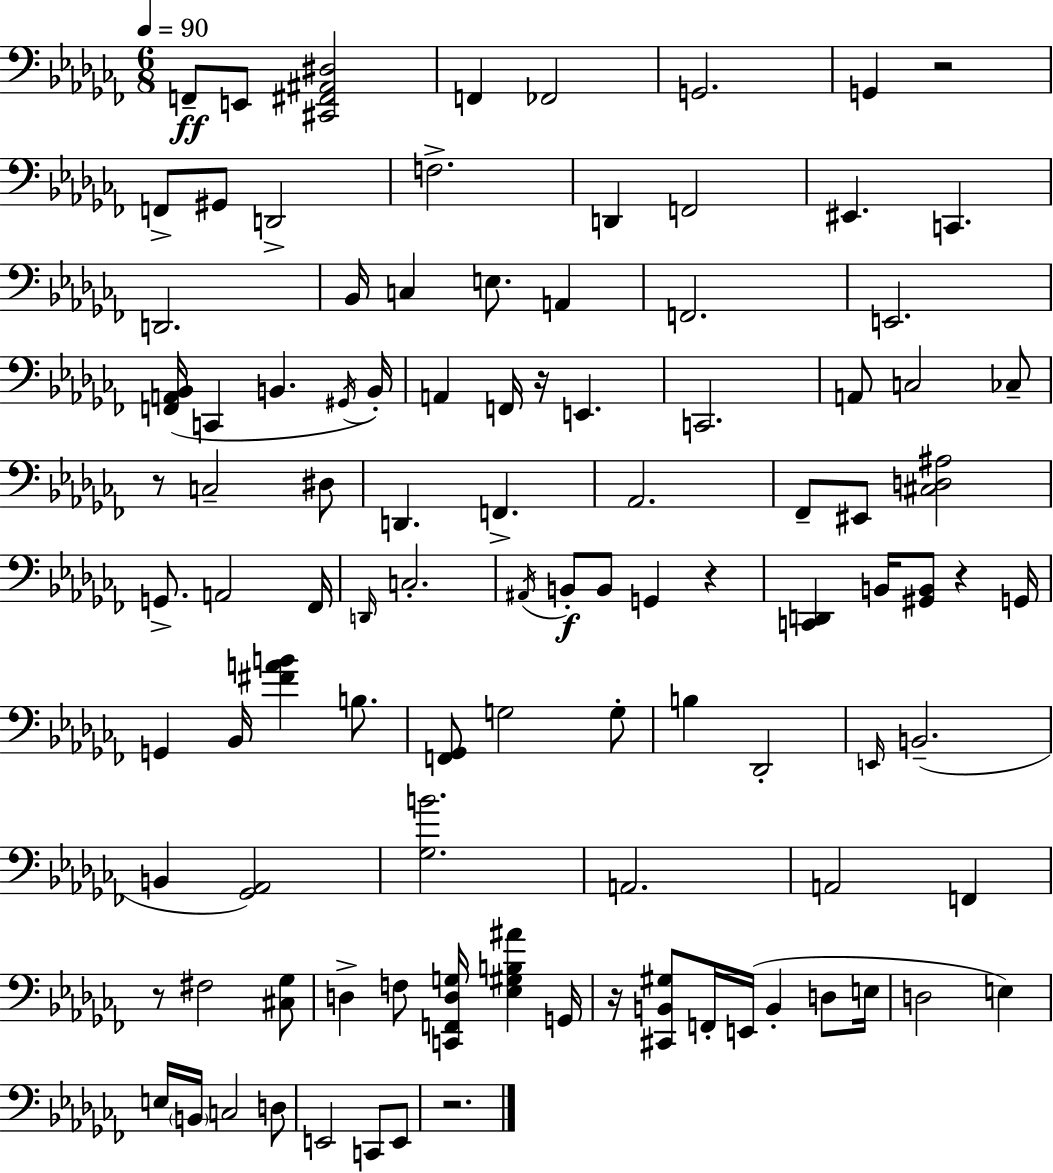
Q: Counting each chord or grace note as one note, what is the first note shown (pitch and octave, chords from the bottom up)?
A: F2